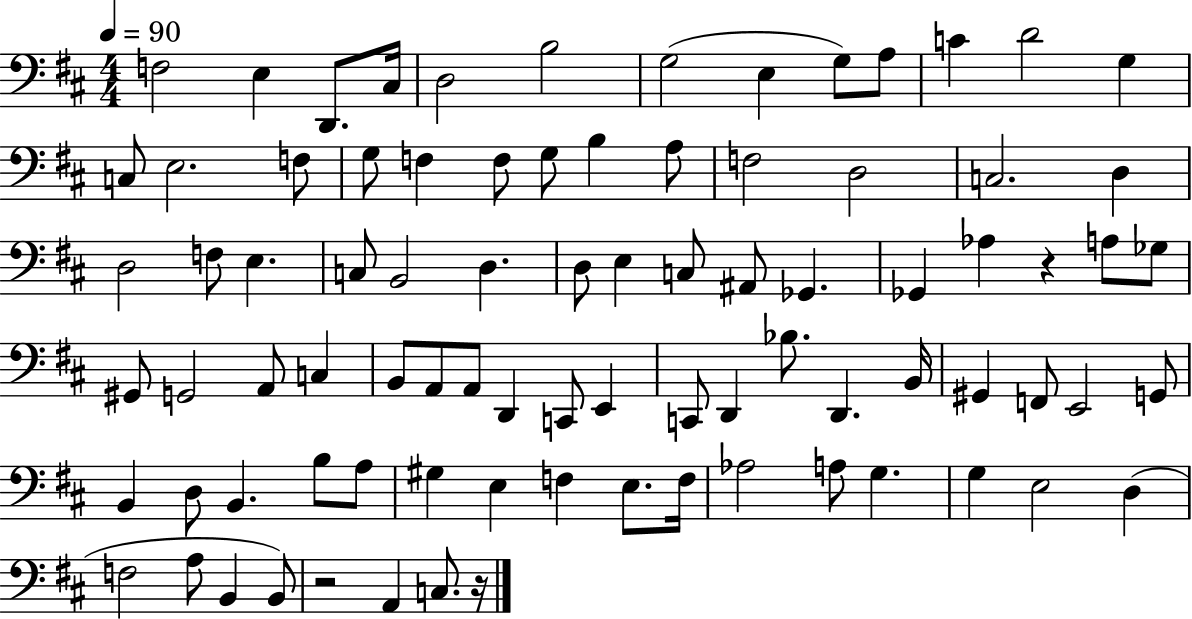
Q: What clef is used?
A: bass